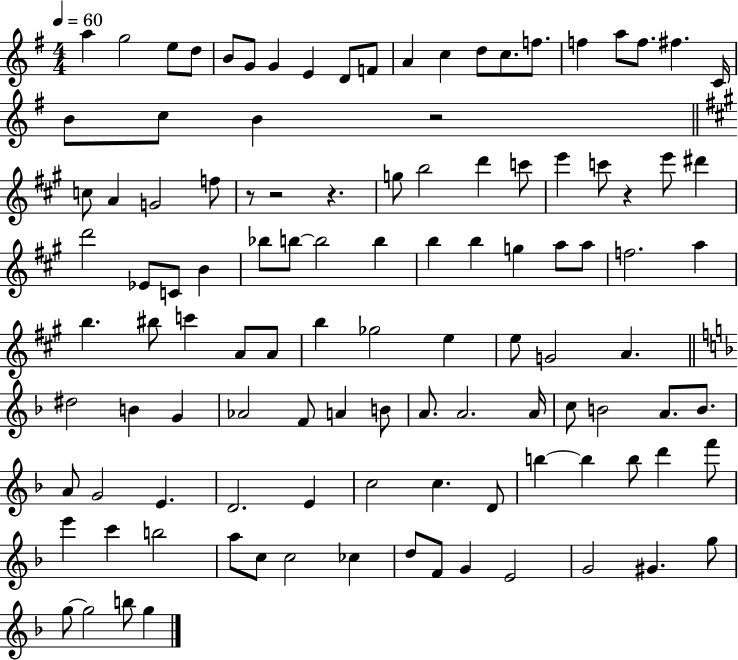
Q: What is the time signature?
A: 4/4